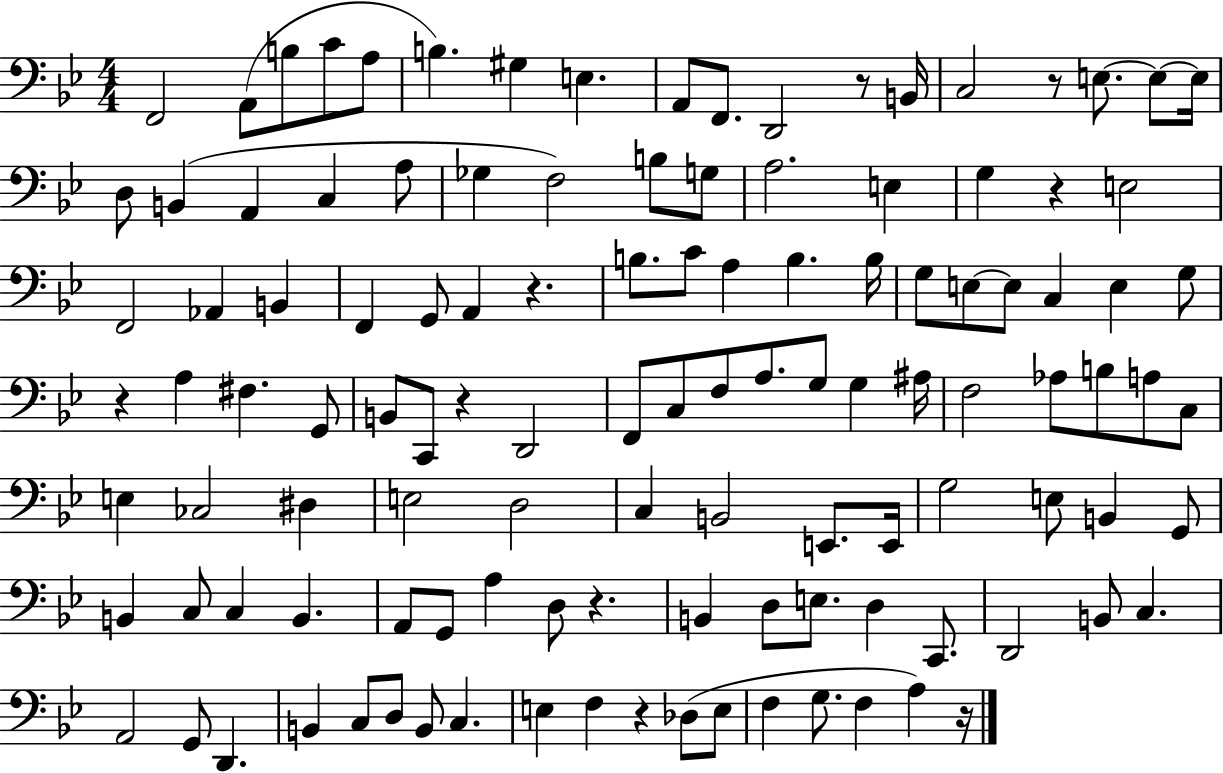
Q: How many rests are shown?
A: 9